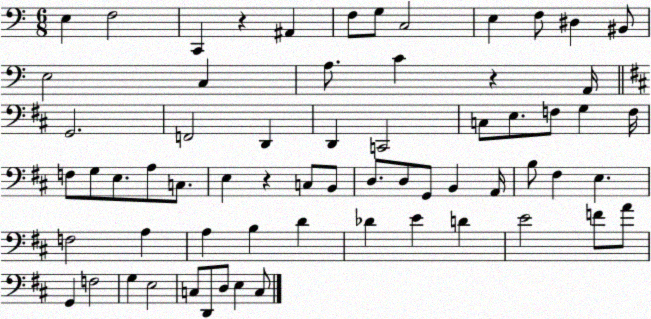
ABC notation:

X:1
T:
M:6/8
L:1/8
K:C clef=bass
E,2 F,4 | C,,2 z2 ^A,,2 | F, G, C,4 | E,2 F, ^D,2 ^B,, |
E,4 C,2 | A,3/2 C2 z2 A,,/2 ||
K:Bm clef=bass
G,,6 | =F,,4 D,,2 | D,,2 =C,,4 | =C, E,3/2 =F, G,2 =F,/2 |
=F, G, E,3/2 A, =C,3/2 | E,2 z2 =C, B,, | D,3/2 D, G,, B,,2 A,,/2 | B, F,2 E,3 |
=F,4 A,2 | A,2 B,2 D2 | _D2 E2 =D2 | E4 =F A |
G,,2 =F,4 | G,2 E,4 | =C, D,, D, E,2 =C, |]